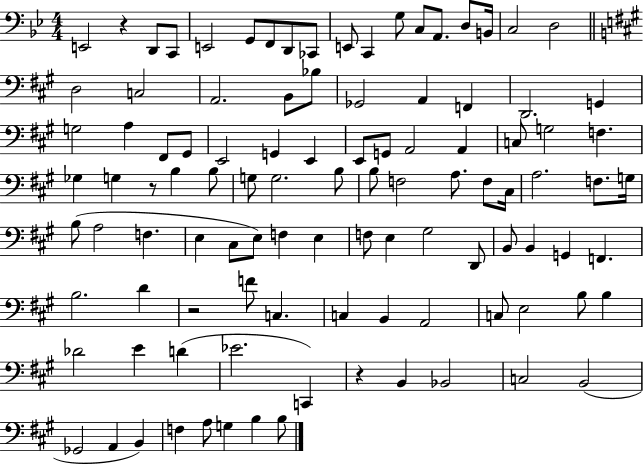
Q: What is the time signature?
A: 4/4